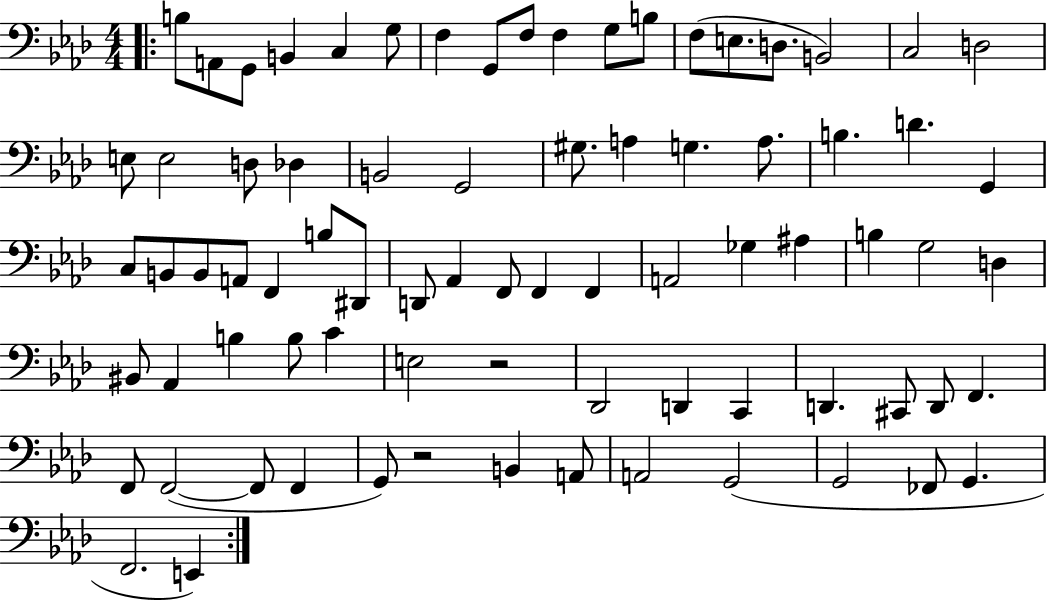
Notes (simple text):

B3/e A2/e G2/e B2/q C3/q G3/e F3/q G2/e F3/e F3/q G3/e B3/e F3/e E3/e. D3/e. B2/h C3/h D3/h E3/e E3/h D3/e Db3/q B2/h G2/h G#3/e. A3/q G3/q. A3/e. B3/q. D4/q. G2/q C3/e B2/e B2/e A2/e F2/q B3/e D#2/e D2/e Ab2/q F2/e F2/q F2/q A2/h Gb3/q A#3/q B3/q G3/h D3/q B#2/e Ab2/q B3/q B3/e C4/q E3/h R/h Db2/h D2/q C2/q D2/q. C#2/e D2/e F2/q. F2/e F2/h F2/e F2/q G2/e R/h B2/q A2/e A2/h G2/h G2/h Fb2/e G2/q. F2/h. E2/q